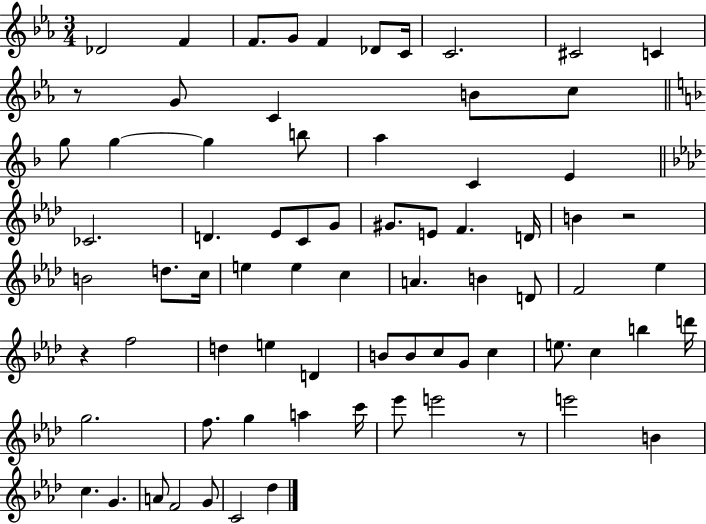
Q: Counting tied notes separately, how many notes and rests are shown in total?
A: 75